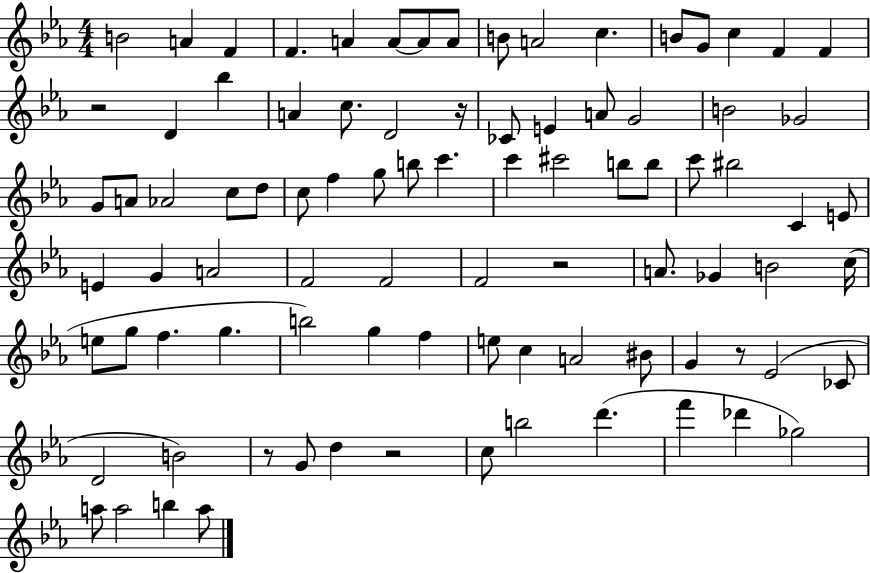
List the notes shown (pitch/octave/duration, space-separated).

B4/h A4/q F4/q F4/q. A4/q A4/e A4/e A4/e B4/e A4/h C5/q. B4/e G4/e C5/q F4/q F4/q R/h D4/q Bb5/q A4/q C5/e. D4/h R/s Cb4/e E4/q A4/e G4/h B4/h Gb4/h G4/e A4/e Ab4/h C5/e D5/e C5/e F5/q G5/e B5/e C6/q. C6/q C#6/h B5/e B5/e C6/e B#5/h C4/q E4/e E4/q G4/q A4/h F4/h F4/h F4/h R/h A4/e. Gb4/q B4/h C5/s E5/e G5/e F5/q. G5/q. B5/h G5/q F5/q E5/e C5/q A4/h B#4/e G4/q R/e Eb4/h Cb4/e D4/h B4/h R/e G4/e D5/q R/h C5/e B5/h D6/q. F6/q Db6/q Gb5/h A5/e A5/h B5/q A5/e